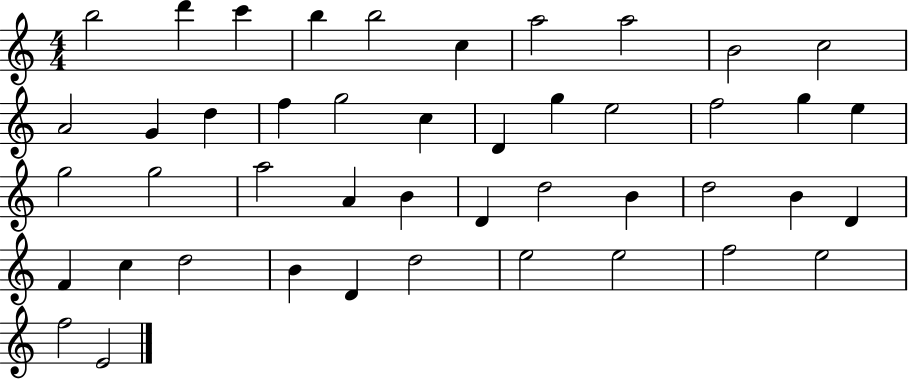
B5/h D6/q C6/q B5/q B5/h C5/q A5/h A5/h B4/h C5/h A4/h G4/q D5/q F5/q G5/h C5/q D4/q G5/q E5/h F5/h G5/q E5/q G5/h G5/h A5/h A4/q B4/q D4/q D5/h B4/q D5/h B4/q D4/q F4/q C5/q D5/h B4/q D4/q D5/h E5/h E5/h F5/h E5/h F5/h E4/h